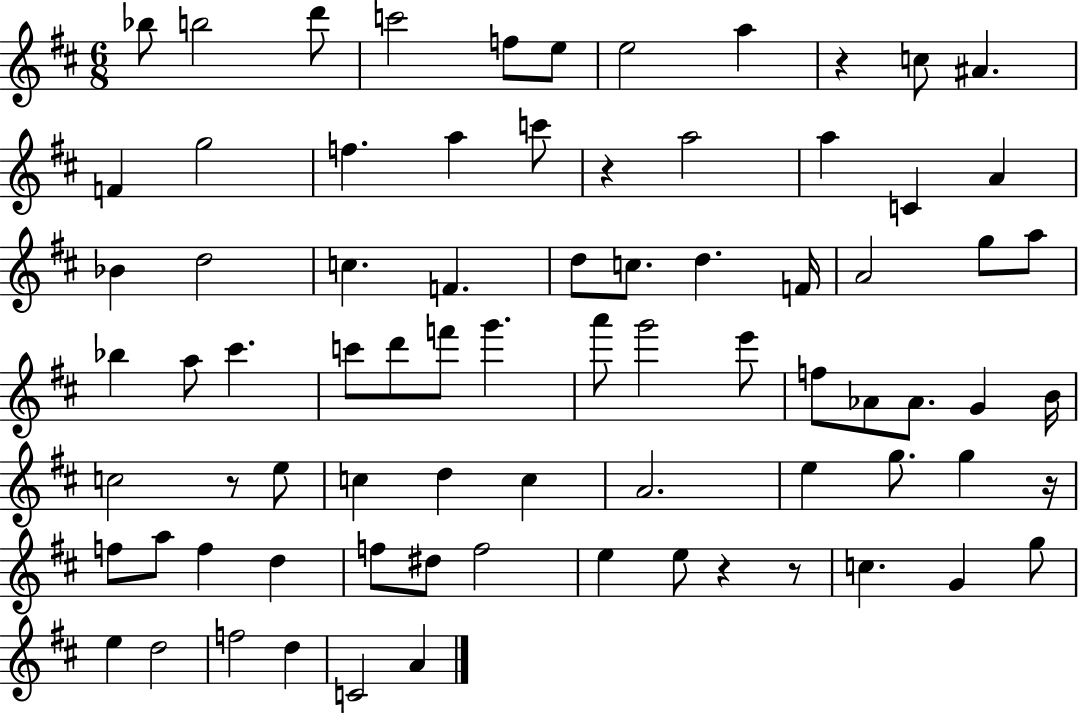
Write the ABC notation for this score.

X:1
T:
M:6/8
L:1/8
K:D
_b =b4 d' | =c'4 =f e | e4 a2 | z2 =c ^A3 |
=F2 g4 | =f3 a2 =c' | z2 a4 | a2 =C2 A2 |
_B2 d4 | =c3 =F3 | d =c3/2 d3 =F/2 | A4 g a |
_b2 a c'3 | =c' d' =f' g'3 | a' g'4 e' | =f _A _A3/2 G2 B/2 |
=c4 z e | =c2 d2 =c2 | A6 | e2 g3/2 g2 z/2 |
=f a =f2 d2 | =f ^d =f4 | e2 e z2 z | =c3 G2 g |
e2 d4 | =f4 d2 | =C4 A2 |]